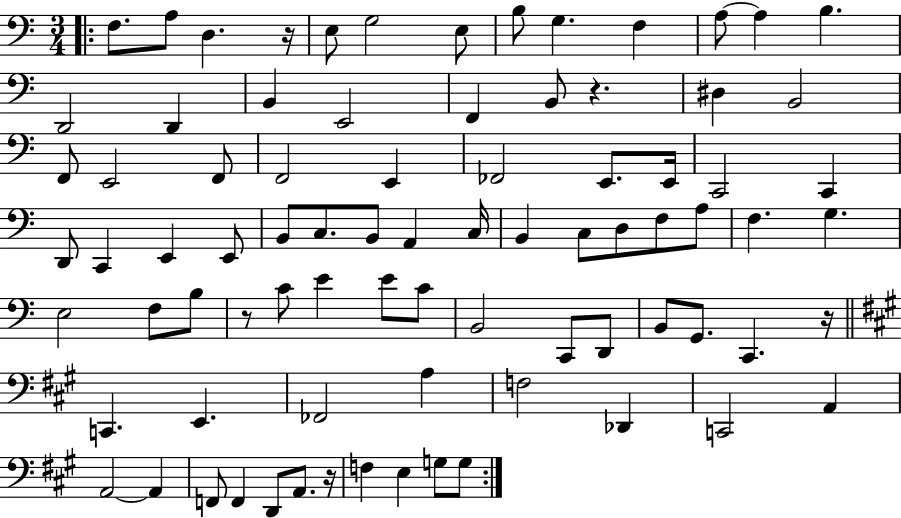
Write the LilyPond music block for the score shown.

{
  \clef bass
  \numericTimeSignature
  \time 3/4
  \key c \major
  \repeat volta 2 { \bar ".|:" f8. a8 d4. r16 | e8 g2 e8 | b8 g4. f4 | a8~ a4 b4. | \break d,2 d,4 | b,4 e,2 | f,4 b,8 r4. | dis4 b,2 | \break f,8 e,2 f,8 | f,2 e,4 | fes,2 e,8. e,16 | c,2 c,4 | \break d,8 c,4 e,4 e,8 | b,8 c8. b,8 a,4 c16 | b,4 c8 d8 f8 a8 | f4. g4. | \break e2 f8 b8 | r8 c'8 e'4 e'8 c'8 | b,2 c,8 d,8 | b,8 g,8. c,4. r16 | \break \bar "||" \break \key a \major c,4. e,4. | fes,2 a4 | f2 des,4 | c,2 a,4 | \break a,2~ a,4 | f,8 f,4 d,8 a,8. r16 | f4 e4 g8 g8 | }
}